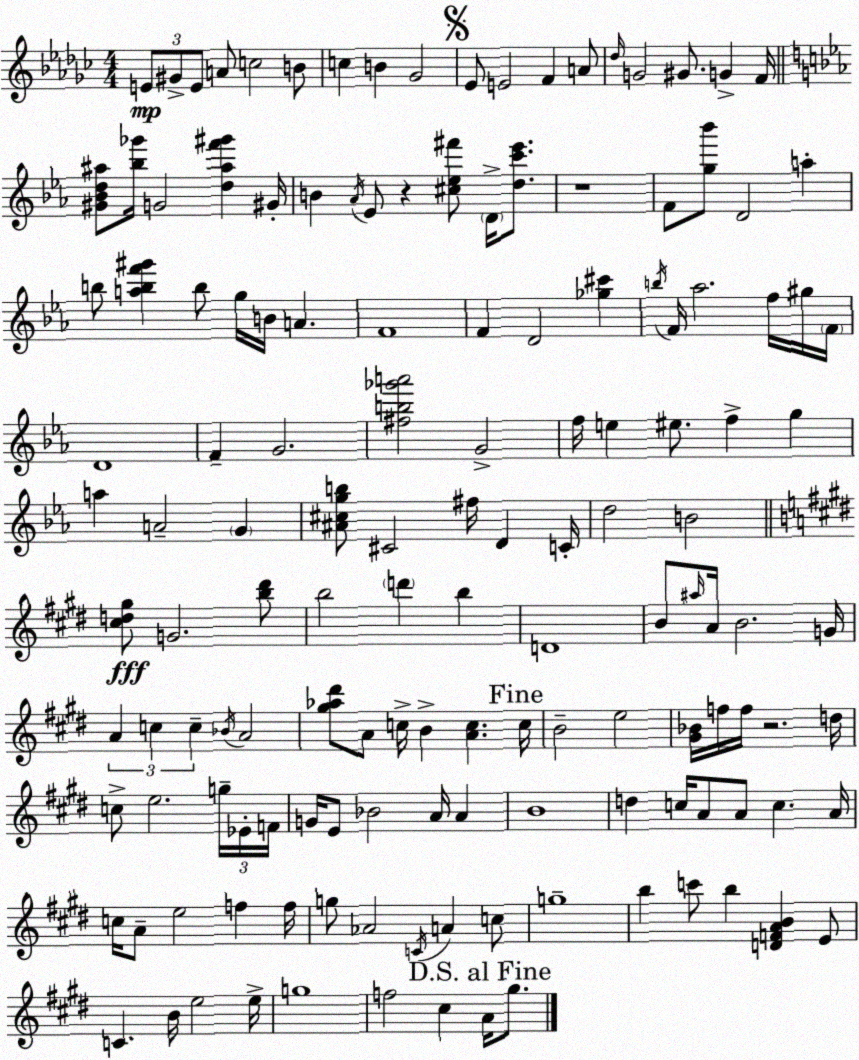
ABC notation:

X:1
T:
M:4/4
L:1/8
K:Ebm
(3!mp!=E !accent!^G =E =A =c4 =B | =c2 =B2 G4 !segno!| E =E4 F2 =A | {d/2} =G4 ^G3/2 !accent!=G2 F/2 ||
K:Cm
[^GBd^a] [b_g']/2 =G4 [d^af'^g']2 .^G/2 | =B2 {/A/2} E z2 [^ce^f'] !accent!D/2 [d=c'e']3/2 | z8 | F [gb'] D4 .=a2 |
=b [=a=bf'^g']2 =b =g/2 =B/2 =A3 | F8 | F2 D4 [_g^c']2 | {/=b/2} F/2 a6 f/2 ^g/2 F/2 |
D8 | !tenuto!F2 G6 | [^f=b_g'=a']4 !accent!=G4 | f/2 =e2 ^e3/2 !accent!f2 g2 |
=a2 !tenuto!=A4 G2 | [^A^cg=b] ^C4 ^f/2 D2 .=C/2 | d4 =B4 ||
K:E
!fff![c=dg] =G6 [b^d'] | b4 =d'2 b2 | =D8 | B {^a/2} =A/2 B6 =G/2 |
(3A2 =c2 !tenuto!=c2 {/_B/2} A4 | [g_ad'] =A !accent!=c/2 !accent!B2 [=A=c]3 =c/2 "^Fine"| !tenuto!B4 e4 | [G_B]/2 =f/2 =f/2 z6 =d/2 |
!accent!=c e6 (3!tenuto!=g/2 ._E/2 =F/2 | =G/2 E _B4 A/2 A2 | B8 | =d2 =c/2 A A =c3 A/2 |
=c/2 !tenuto!A e4 =f2 =f/2 | =g _A4 {/=C/2} =A2 =c | !tenuto!=g8 | b2 =c' b2 [=D=FAB]2 E |
=C3 B/2 e4 !accent!e/2 | =g8 | =f4 c2 A/2 g3/2 "^D.S. al Fine"|]